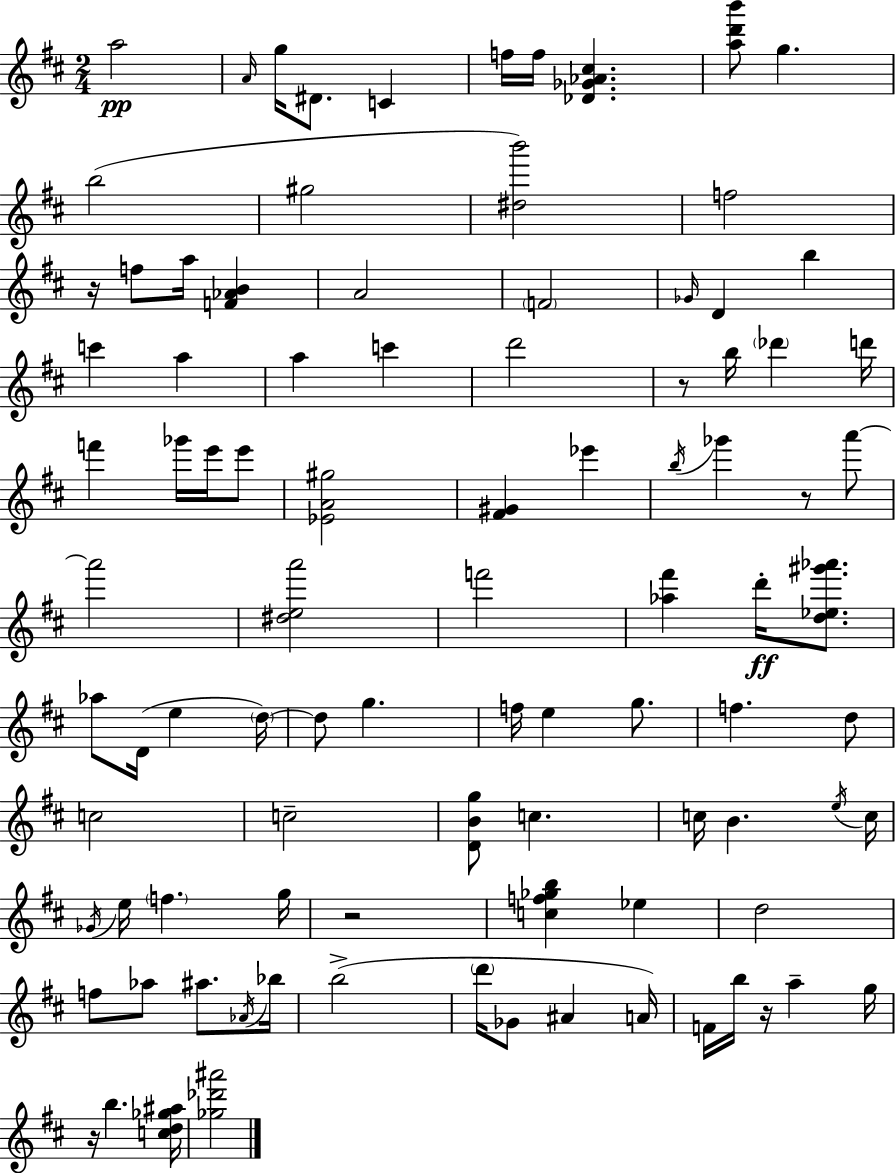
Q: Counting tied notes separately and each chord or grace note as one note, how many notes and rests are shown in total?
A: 95